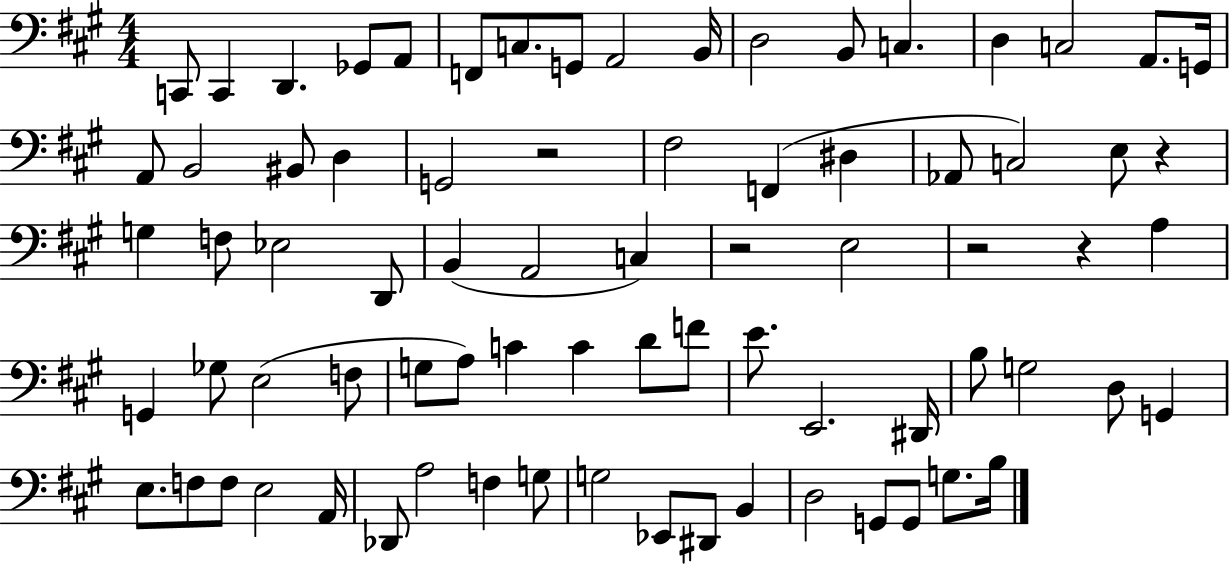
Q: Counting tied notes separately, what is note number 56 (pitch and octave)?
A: F3